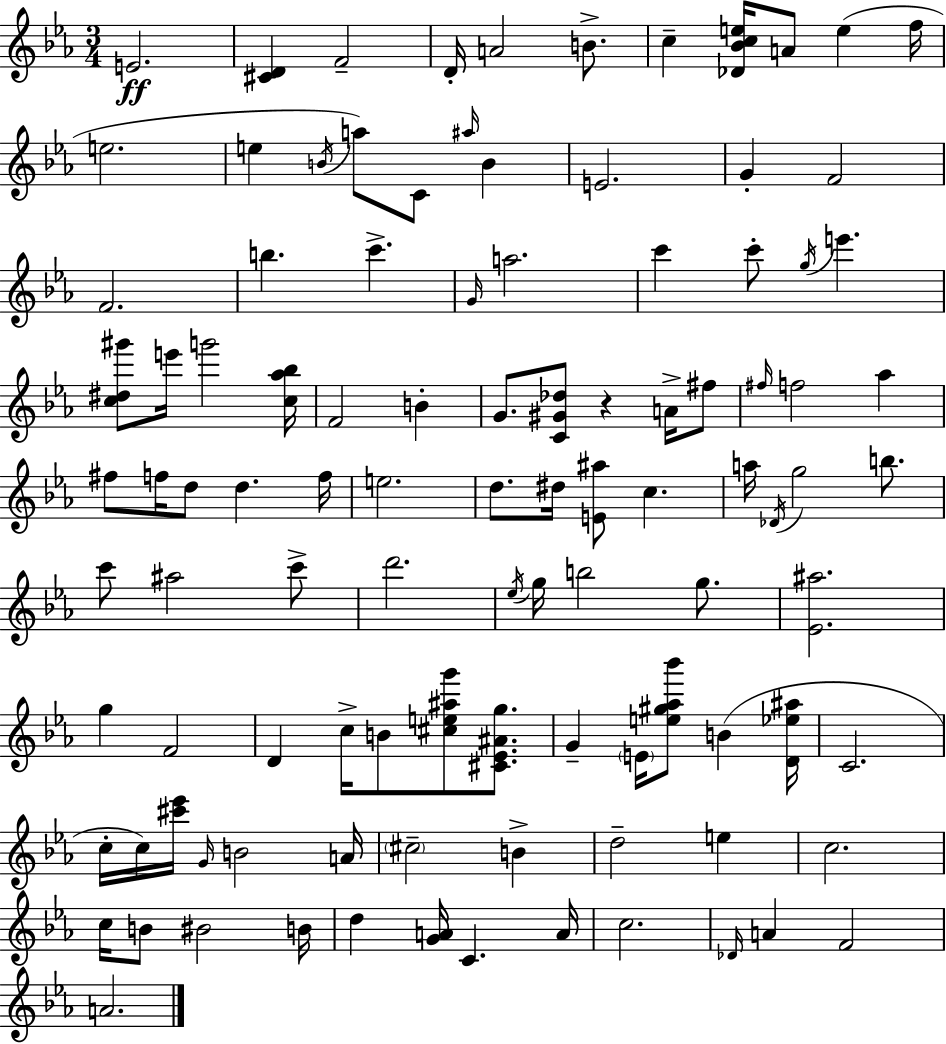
X:1
T:
M:3/4
L:1/8
K:Eb
!ff!=E6 | [^CD]2 !tenuto!F4 | .D/2 =A4 !accent!=B3/2 | !tenuto!c2 [_DBc=e]/2 =A (=e2 f/2 |
=e6 | =e2 {/=B/2} =a) C {^a/2} =B2 | =E6 | .G2 F4 |
F6 | =b3 !accent!c'3 | {G/2} =a6 | c'2 .c' {/g/2} =e'3 |
[c^d^g'] =e'/2 =g'4 [cab]/2 | F4 .=B2 | G3/2 [C^G_d] z2 !accent!=A/2 ^f | {^f/2} =f4 a2 |
^f =f/2 d d3 =f/2 | =e6 | d3/2 ^d/2 [=E^a] c3 | =a/2 {/_D/2} g4 =b3/2 |
c' ^a4 !accent!c' | d'6 | {/e/2} g/2 =b4 g3/2 | [E^a]6 |
g2 F4 | D2 !accent!c/2 =B [^c=e^ag'] [^C_E^Ag]3/2 | !tenuto!G2 =E/2 [=e^gab'] (=B2 [D_e^a]/2 | C6 |
.c/2 c/2) [^c'e']/2 {G/2} =B4 =A/2 | !tenuto!^c4 !accent!=B2 | !tenuto!d4 =e2 | c6 |
c/2 =B ^B4 =B/2 | d2 [G=A]/2 C3 =A/2 | c6 | {_D/2} =A2 F4 |
=A6 |]